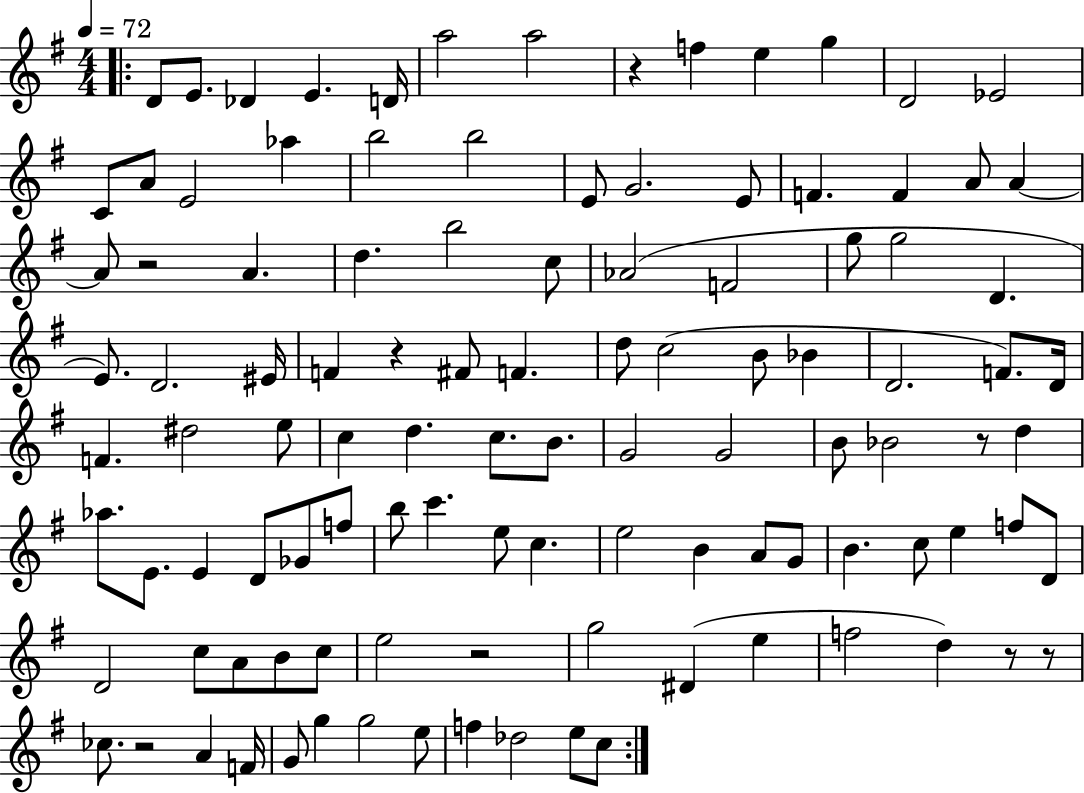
{
  \clef treble
  \numericTimeSignature
  \time 4/4
  \key g \major
  \tempo 4 = 72
  \repeat volta 2 { \bar ".|:" d'8 e'8. des'4 e'4. d'16 | a''2 a''2 | r4 f''4 e''4 g''4 | d'2 ees'2 | \break c'8 a'8 e'2 aes''4 | b''2 b''2 | e'8 g'2. e'8 | f'4. f'4 a'8 a'4~ | \break a'8 r2 a'4. | d''4. b''2 c''8 | aes'2( f'2 | g''8 g''2 d'4. | \break e'8.) d'2. eis'16 | f'4 r4 fis'8 f'4. | d''8 c''2( b'8 bes'4 | d'2. f'8.) d'16 | \break f'4. dis''2 e''8 | c''4 d''4. c''8. b'8. | g'2 g'2 | b'8 bes'2 r8 d''4 | \break aes''8. e'8. e'4 d'8 ges'8 f''8 | b''8 c'''4. e''8 c''4. | e''2 b'4 a'8 g'8 | b'4. c''8 e''4 f''8 d'8 | \break d'2 c''8 a'8 b'8 c''8 | e''2 r2 | g''2 dis'4( e''4 | f''2 d''4) r8 r8 | \break ces''8. r2 a'4 f'16 | g'8 g''4 g''2 e''8 | f''4 des''2 e''8 c''8 | }
}